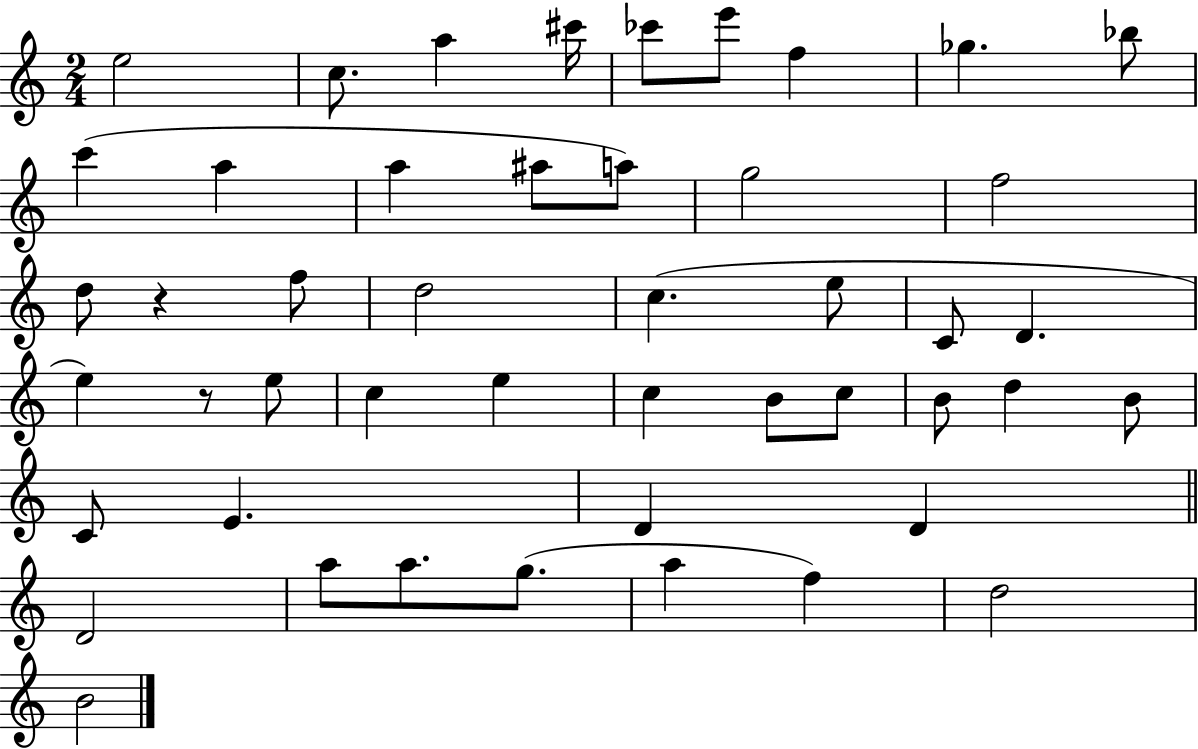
X:1
T:
M:2/4
L:1/8
K:C
e4 | c3/2 a2 ^c'/2 | _c' e' f2 | _g3 _b |
(c'2 a2 | a2 ^a =a) | g4 | f4 |
d z2 f | d4 | (c3 e | C D3 |
e2) z e | c2 e2 | c2 B c | B d2 B |
C E3 | D2 D2 ||
K:C
D4 | a a3/2 (g3/2 | a2 f2) | d4 |
B4 |]